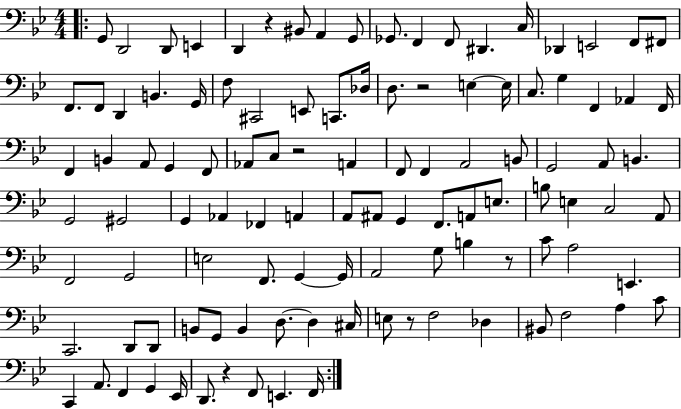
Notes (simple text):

G2/e D2/h D2/e E2/q D2/q R/q B#2/e A2/q G2/e Gb2/e. F2/q F2/e D#2/q. C3/s Db2/q E2/h F2/e F#2/e F2/e. F2/e D2/q B2/q. G2/s F3/e C#2/h E2/e C2/e. Db3/s D3/e. R/h E3/q E3/s C3/e. G3/q F2/q Ab2/q F2/s F2/q B2/q A2/e G2/q F2/e Ab2/e C3/e R/h A2/q F2/e F2/q A2/h B2/e G2/h A2/e B2/q. G2/h G#2/h G2/q Ab2/q Fb2/q A2/q A2/e A#2/e G2/q F2/e. A2/e E3/e. B3/e E3/q C3/h A2/e F2/h G2/h E3/h F2/e. G2/q G2/s A2/h G3/e B3/q R/e C4/e A3/h E2/q. C2/h. D2/e D2/e B2/e G2/e B2/q D3/e. D3/q C#3/s E3/e R/e F3/h Db3/q B#2/e F3/h A3/q C4/e C2/q A2/e. F2/q G2/q Eb2/s D2/e. R/q F2/e E2/q. F2/s